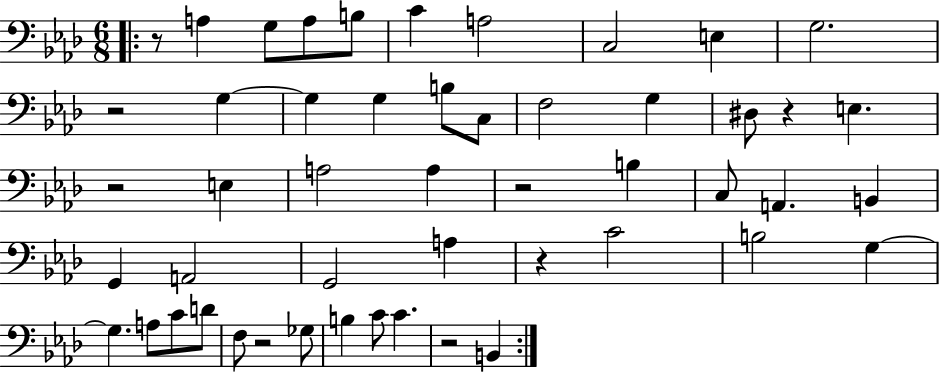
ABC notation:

X:1
T:
M:6/8
L:1/8
K:Ab clef=bass
|: z =A,2 G, =A, =B, | C2 =A,4 | C,4 =E,2 | G,6 |
z4 G,2- | G,2 G,2 =B, C, | F,4 G,2 | ^D, z2 =E,3 |
z4 =E,2 | =A,4 =A,2 | z4 =B,2 | C, =A,,3 =B,,2 |
G,,2 =A,,4 | G,,4 =A,2 | z2 C4 | =B,4 G,2- |
G,3 =A, C =D | F, z4 _G, | =B,2 C C3 | z4 =B,,2 :|